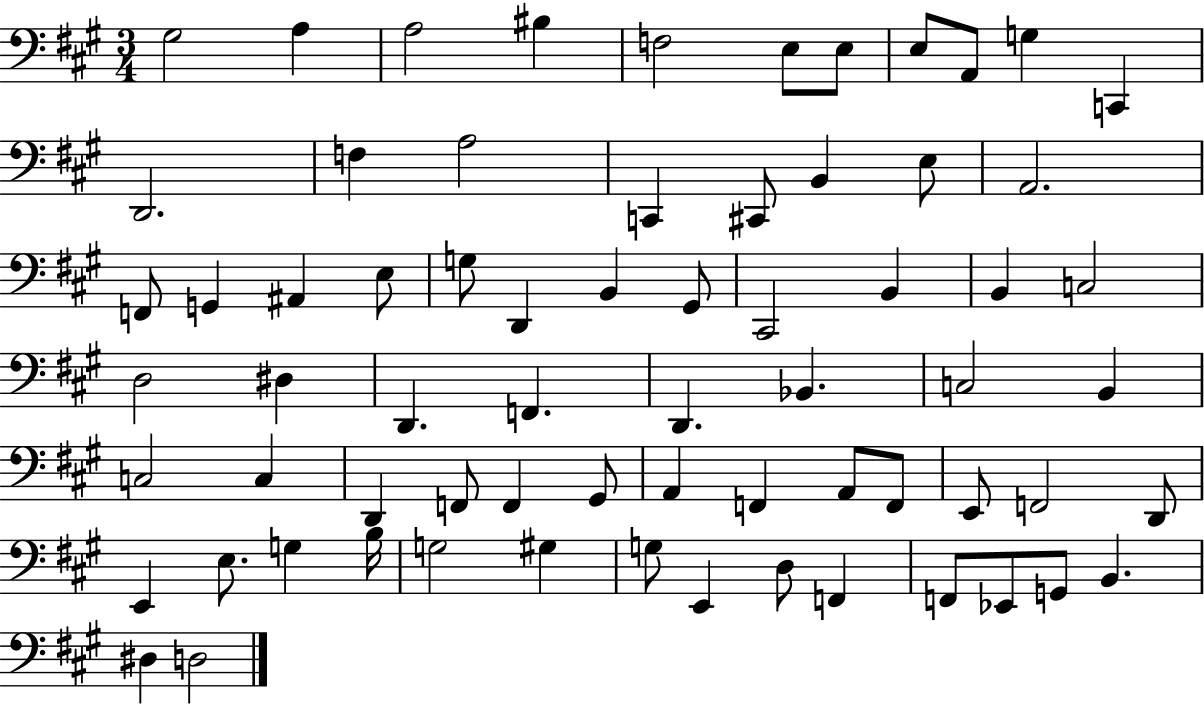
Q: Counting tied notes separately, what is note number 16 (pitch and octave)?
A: C#2